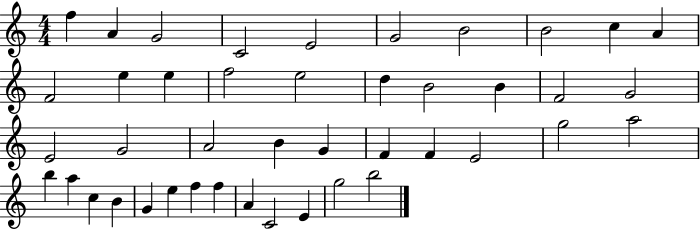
F5/q A4/q G4/h C4/h E4/h G4/h B4/h B4/h C5/q A4/q F4/h E5/q E5/q F5/h E5/h D5/q B4/h B4/q F4/h G4/h E4/h G4/h A4/h B4/q G4/q F4/q F4/q E4/h G5/h A5/h B5/q A5/q C5/q B4/q G4/q E5/q F5/q F5/q A4/q C4/h E4/q G5/h B5/h